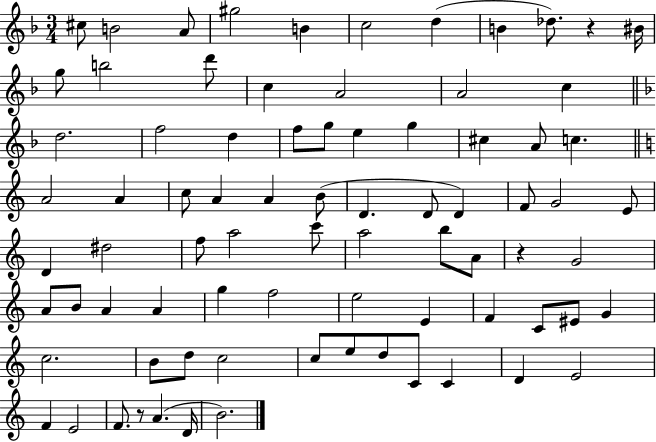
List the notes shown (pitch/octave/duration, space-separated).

C#5/e B4/h A4/e G#5/h B4/q C5/h D5/q B4/q Db5/e. R/q B#4/s G5/e B5/h D6/e C5/q A4/h A4/h C5/q D5/h. F5/h D5/q F5/e G5/e E5/q G5/q C#5/q A4/e C5/q. A4/h A4/q C5/e A4/q A4/q B4/e D4/q. D4/e D4/q F4/e G4/h E4/e D4/q D#5/h F5/e A5/h C6/e A5/h B5/e A4/e R/q G4/h A4/e B4/e A4/q A4/q G5/q F5/h E5/h E4/q F4/q C4/e E#4/e G4/q C5/h. B4/e D5/e C5/h C5/e E5/e D5/e C4/e C4/q D4/q E4/h F4/q E4/h F4/e. R/e A4/q. D4/s B4/h.